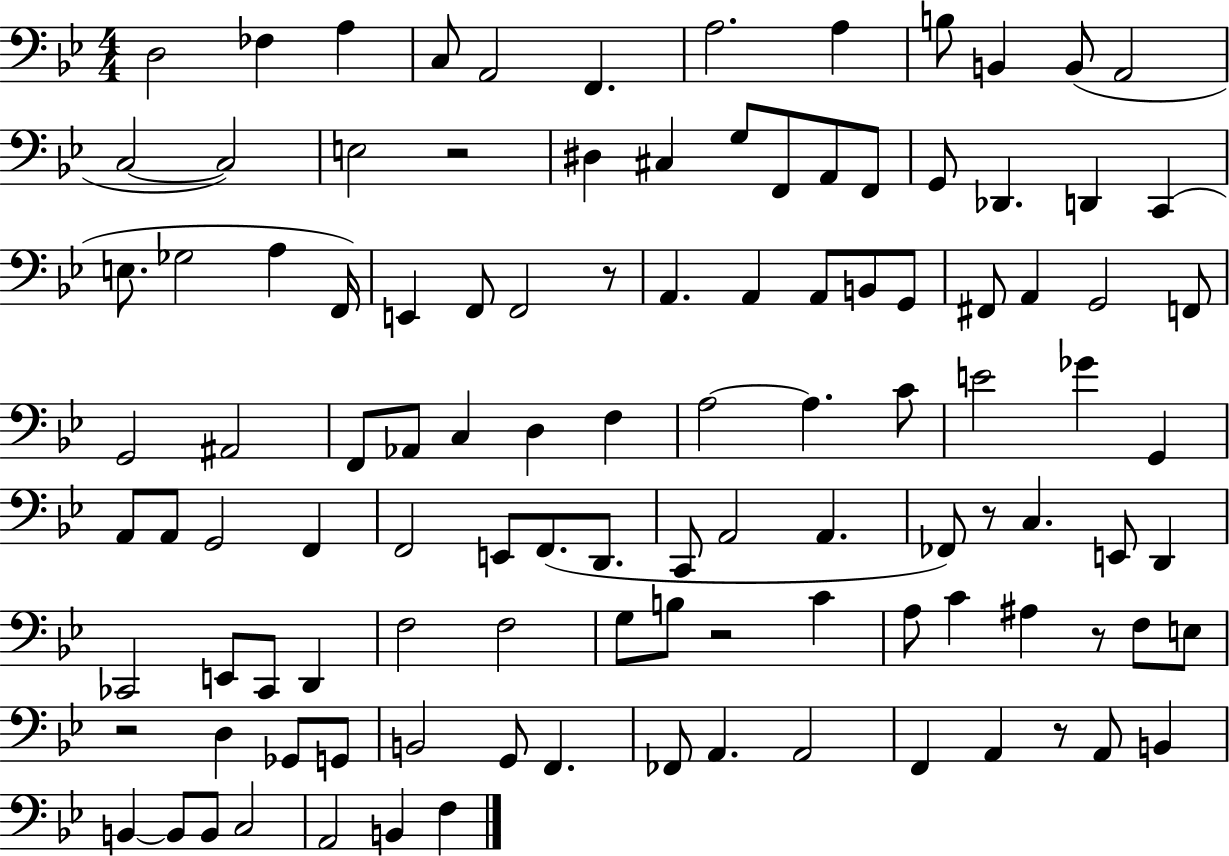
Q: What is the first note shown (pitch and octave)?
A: D3